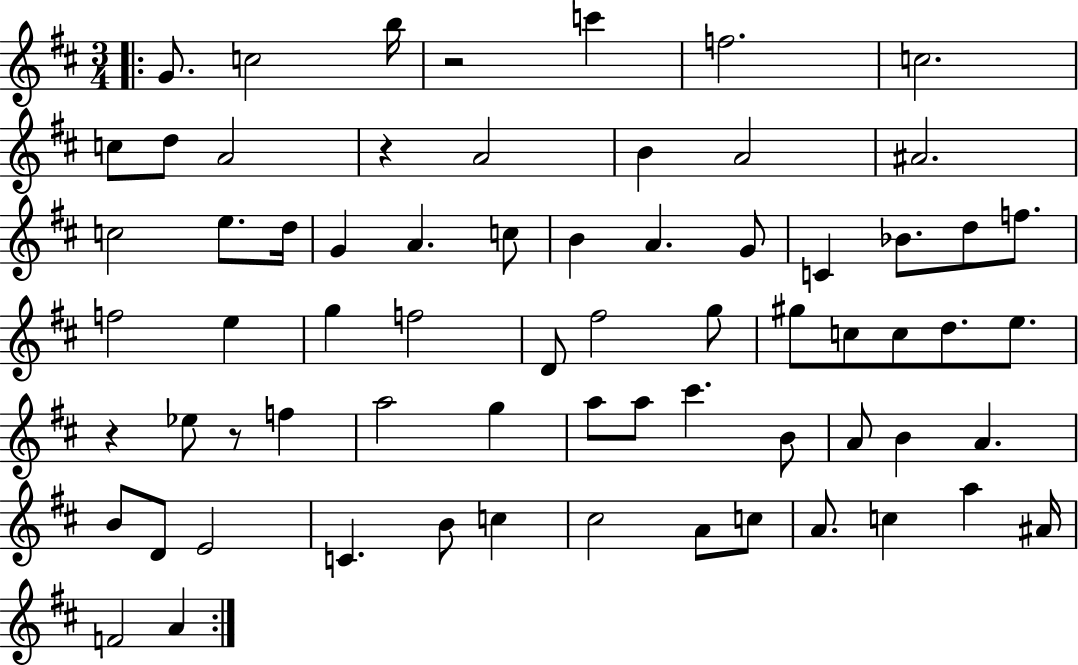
{
  \clef treble
  \numericTimeSignature
  \time 3/4
  \key d \major
  \repeat volta 2 { \bar ".|:" g'8. c''2 b''16 | r2 c'''4 | f''2. | c''2. | \break c''8 d''8 a'2 | r4 a'2 | b'4 a'2 | ais'2. | \break c''2 e''8. d''16 | g'4 a'4. c''8 | b'4 a'4. g'8 | c'4 bes'8. d''8 f''8. | \break f''2 e''4 | g''4 f''2 | d'8 fis''2 g''8 | gis''8 c''8 c''8 d''8. e''8. | \break r4 ees''8 r8 f''4 | a''2 g''4 | a''8 a''8 cis'''4. b'8 | a'8 b'4 a'4. | \break b'8 d'8 e'2 | c'4. b'8 c''4 | cis''2 a'8 c''8 | a'8. c''4 a''4 ais'16 | \break f'2 a'4 | }
}